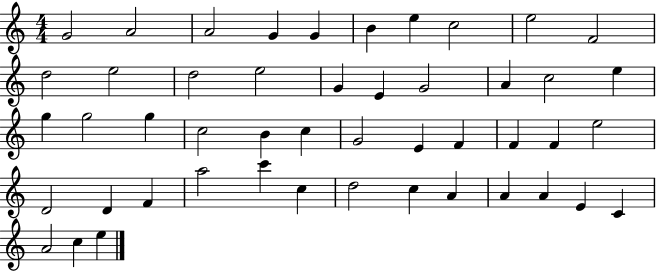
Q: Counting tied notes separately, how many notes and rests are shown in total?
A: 48